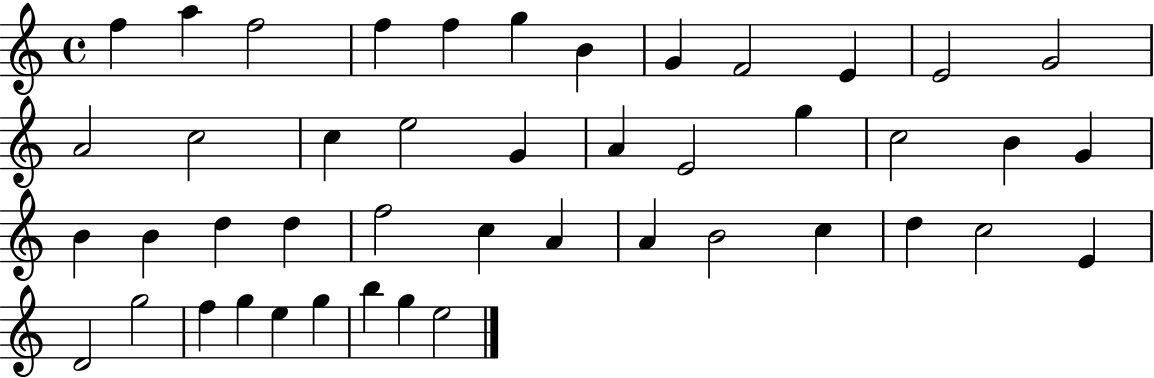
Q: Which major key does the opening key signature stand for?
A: C major